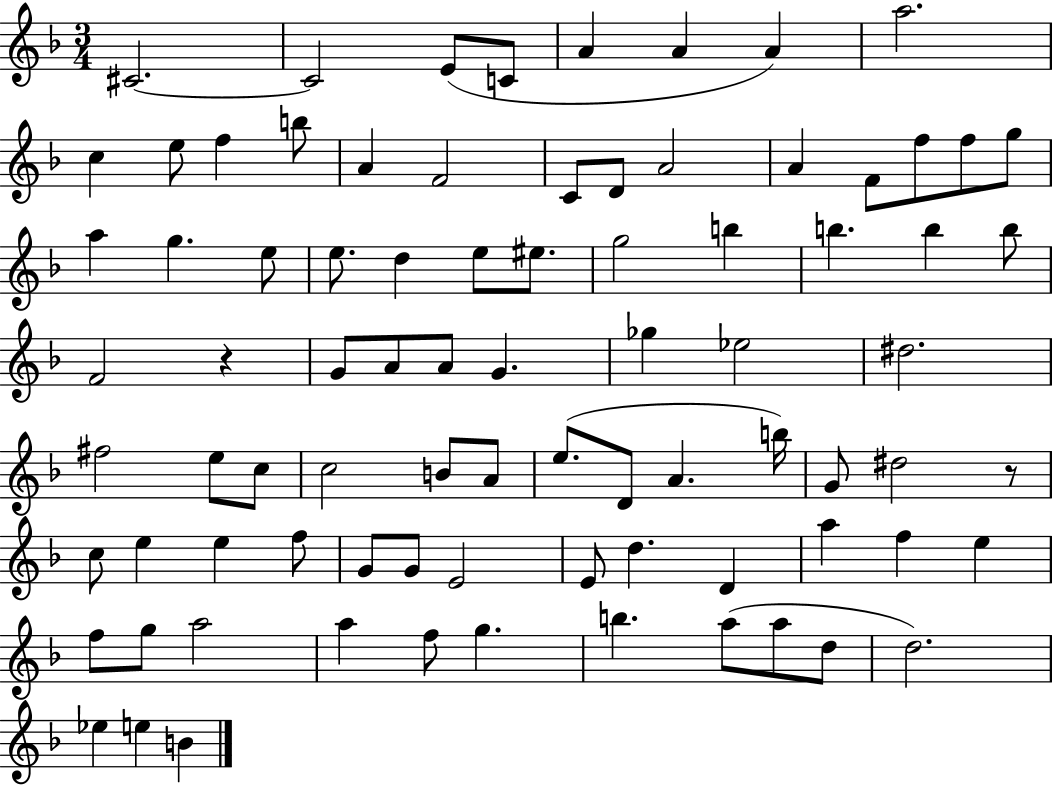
{
  \clef treble
  \numericTimeSignature
  \time 3/4
  \key f \major
  cis'2.~ | cis'2 e'8( c'8 | a'4 a'4 a'4) | a''2. | \break c''4 e''8 f''4 b''8 | a'4 f'2 | c'8 d'8 a'2 | a'4 f'8 f''8 f''8 g''8 | \break a''4 g''4. e''8 | e''8. d''4 e''8 eis''8. | g''2 b''4 | b''4. b''4 b''8 | \break f'2 r4 | g'8 a'8 a'8 g'4. | ges''4 ees''2 | dis''2. | \break fis''2 e''8 c''8 | c''2 b'8 a'8 | e''8.( d'8 a'4. b''16) | g'8 dis''2 r8 | \break c''8 e''4 e''4 f''8 | g'8 g'8 e'2 | e'8 d''4. d'4 | a''4 f''4 e''4 | \break f''8 g''8 a''2 | a''4 f''8 g''4. | b''4. a''8( a''8 d''8 | d''2.) | \break ees''4 e''4 b'4 | \bar "|."
}